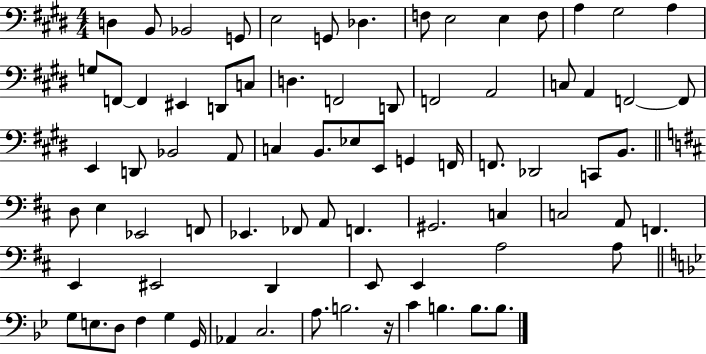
X:1
T:
M:4/4
L:1/8
K:E clef=bass
=D,2 B,, _B,,4 =G,, | E,4 =G,, _D,3 | =F, E,4 E,2 =F, | A,2 G,4 A,2 |
=G, =F,,- =F,,2 ^E,,2 =D,, =C, | =D,3 =F,,4 =D,, | =F,,4 A,,4 | =C, A,,2 =F,,4- =F,, |
E,,2 =D,, _B,,4 A,, | =C,2 B,,3/2 _E, =E,, =G,,2 =F,,/2 | =F,,3/2 _D,,4 =C,, B,,3/2 ||
K:D clef=bass
D, E,2 _E,,4 =F,, | _E,,3 _F,, A,, =F,,3 | ^G,,6 =C,2 | =C,4 A,, =F,,3 |
E,,2 ^E,,4 D,,2 | E,, E,,2 A,4 A, ||
K:Bb clef=bass
G, =E,3/2 D, F,2 G,2 G,,/2 | _A,,2 C,6 | A,3/2 =B,6 z/2 | C2 =B,3 =B,3/2 =B,3/2 |]